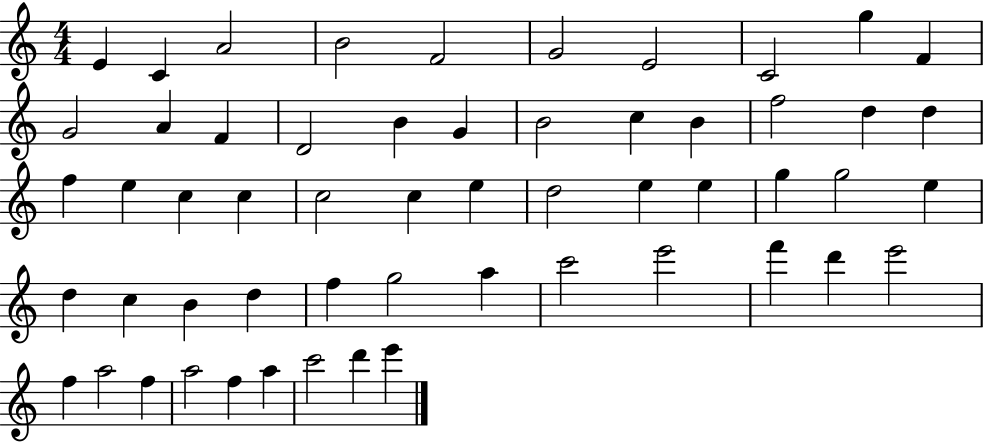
X:1
T:
M:4/4
L:1/8
K:C
E2 C2 A4 | B4 F4 | G4 E4 | C4 g2 F2 |
G4 A2 F2 | D4 B2 G2 | B4 c2 B2 | f4 d2 d2 |
f2 e2 c2 c2 | c4 c2 e2 | d4 e2 e2 | g2 g4 e2 |
d2 c2 B2 d2 | f2 g4 a2 | c'4 e'4 | f'2 d'2 e'4 |
f2 a4 f2 | a4 f2 a2 | c'4 d'2 e'2 |]